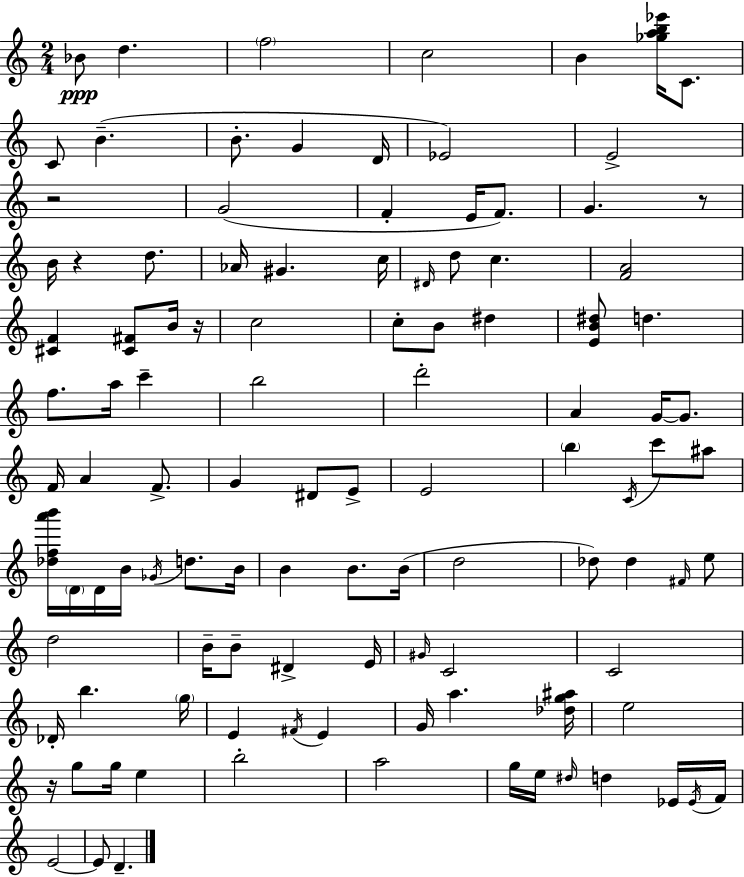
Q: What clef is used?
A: treble